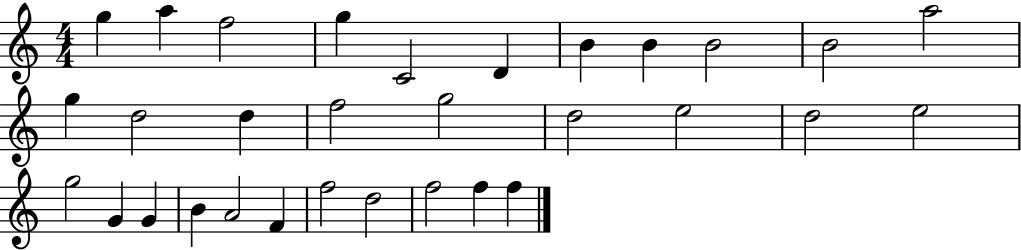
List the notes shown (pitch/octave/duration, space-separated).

G5/q A5/q F5/h G5/q C4/h D4/q B4/q B4/q B4/h B4/h A5/h G5/q D5/h D5/q F5/h G5/h D5/h E5/h D5/h E5/h G5/h G4/q G4/q B4/q A4/h F4/q F5/h D5/h F5/h F5/q F5/q